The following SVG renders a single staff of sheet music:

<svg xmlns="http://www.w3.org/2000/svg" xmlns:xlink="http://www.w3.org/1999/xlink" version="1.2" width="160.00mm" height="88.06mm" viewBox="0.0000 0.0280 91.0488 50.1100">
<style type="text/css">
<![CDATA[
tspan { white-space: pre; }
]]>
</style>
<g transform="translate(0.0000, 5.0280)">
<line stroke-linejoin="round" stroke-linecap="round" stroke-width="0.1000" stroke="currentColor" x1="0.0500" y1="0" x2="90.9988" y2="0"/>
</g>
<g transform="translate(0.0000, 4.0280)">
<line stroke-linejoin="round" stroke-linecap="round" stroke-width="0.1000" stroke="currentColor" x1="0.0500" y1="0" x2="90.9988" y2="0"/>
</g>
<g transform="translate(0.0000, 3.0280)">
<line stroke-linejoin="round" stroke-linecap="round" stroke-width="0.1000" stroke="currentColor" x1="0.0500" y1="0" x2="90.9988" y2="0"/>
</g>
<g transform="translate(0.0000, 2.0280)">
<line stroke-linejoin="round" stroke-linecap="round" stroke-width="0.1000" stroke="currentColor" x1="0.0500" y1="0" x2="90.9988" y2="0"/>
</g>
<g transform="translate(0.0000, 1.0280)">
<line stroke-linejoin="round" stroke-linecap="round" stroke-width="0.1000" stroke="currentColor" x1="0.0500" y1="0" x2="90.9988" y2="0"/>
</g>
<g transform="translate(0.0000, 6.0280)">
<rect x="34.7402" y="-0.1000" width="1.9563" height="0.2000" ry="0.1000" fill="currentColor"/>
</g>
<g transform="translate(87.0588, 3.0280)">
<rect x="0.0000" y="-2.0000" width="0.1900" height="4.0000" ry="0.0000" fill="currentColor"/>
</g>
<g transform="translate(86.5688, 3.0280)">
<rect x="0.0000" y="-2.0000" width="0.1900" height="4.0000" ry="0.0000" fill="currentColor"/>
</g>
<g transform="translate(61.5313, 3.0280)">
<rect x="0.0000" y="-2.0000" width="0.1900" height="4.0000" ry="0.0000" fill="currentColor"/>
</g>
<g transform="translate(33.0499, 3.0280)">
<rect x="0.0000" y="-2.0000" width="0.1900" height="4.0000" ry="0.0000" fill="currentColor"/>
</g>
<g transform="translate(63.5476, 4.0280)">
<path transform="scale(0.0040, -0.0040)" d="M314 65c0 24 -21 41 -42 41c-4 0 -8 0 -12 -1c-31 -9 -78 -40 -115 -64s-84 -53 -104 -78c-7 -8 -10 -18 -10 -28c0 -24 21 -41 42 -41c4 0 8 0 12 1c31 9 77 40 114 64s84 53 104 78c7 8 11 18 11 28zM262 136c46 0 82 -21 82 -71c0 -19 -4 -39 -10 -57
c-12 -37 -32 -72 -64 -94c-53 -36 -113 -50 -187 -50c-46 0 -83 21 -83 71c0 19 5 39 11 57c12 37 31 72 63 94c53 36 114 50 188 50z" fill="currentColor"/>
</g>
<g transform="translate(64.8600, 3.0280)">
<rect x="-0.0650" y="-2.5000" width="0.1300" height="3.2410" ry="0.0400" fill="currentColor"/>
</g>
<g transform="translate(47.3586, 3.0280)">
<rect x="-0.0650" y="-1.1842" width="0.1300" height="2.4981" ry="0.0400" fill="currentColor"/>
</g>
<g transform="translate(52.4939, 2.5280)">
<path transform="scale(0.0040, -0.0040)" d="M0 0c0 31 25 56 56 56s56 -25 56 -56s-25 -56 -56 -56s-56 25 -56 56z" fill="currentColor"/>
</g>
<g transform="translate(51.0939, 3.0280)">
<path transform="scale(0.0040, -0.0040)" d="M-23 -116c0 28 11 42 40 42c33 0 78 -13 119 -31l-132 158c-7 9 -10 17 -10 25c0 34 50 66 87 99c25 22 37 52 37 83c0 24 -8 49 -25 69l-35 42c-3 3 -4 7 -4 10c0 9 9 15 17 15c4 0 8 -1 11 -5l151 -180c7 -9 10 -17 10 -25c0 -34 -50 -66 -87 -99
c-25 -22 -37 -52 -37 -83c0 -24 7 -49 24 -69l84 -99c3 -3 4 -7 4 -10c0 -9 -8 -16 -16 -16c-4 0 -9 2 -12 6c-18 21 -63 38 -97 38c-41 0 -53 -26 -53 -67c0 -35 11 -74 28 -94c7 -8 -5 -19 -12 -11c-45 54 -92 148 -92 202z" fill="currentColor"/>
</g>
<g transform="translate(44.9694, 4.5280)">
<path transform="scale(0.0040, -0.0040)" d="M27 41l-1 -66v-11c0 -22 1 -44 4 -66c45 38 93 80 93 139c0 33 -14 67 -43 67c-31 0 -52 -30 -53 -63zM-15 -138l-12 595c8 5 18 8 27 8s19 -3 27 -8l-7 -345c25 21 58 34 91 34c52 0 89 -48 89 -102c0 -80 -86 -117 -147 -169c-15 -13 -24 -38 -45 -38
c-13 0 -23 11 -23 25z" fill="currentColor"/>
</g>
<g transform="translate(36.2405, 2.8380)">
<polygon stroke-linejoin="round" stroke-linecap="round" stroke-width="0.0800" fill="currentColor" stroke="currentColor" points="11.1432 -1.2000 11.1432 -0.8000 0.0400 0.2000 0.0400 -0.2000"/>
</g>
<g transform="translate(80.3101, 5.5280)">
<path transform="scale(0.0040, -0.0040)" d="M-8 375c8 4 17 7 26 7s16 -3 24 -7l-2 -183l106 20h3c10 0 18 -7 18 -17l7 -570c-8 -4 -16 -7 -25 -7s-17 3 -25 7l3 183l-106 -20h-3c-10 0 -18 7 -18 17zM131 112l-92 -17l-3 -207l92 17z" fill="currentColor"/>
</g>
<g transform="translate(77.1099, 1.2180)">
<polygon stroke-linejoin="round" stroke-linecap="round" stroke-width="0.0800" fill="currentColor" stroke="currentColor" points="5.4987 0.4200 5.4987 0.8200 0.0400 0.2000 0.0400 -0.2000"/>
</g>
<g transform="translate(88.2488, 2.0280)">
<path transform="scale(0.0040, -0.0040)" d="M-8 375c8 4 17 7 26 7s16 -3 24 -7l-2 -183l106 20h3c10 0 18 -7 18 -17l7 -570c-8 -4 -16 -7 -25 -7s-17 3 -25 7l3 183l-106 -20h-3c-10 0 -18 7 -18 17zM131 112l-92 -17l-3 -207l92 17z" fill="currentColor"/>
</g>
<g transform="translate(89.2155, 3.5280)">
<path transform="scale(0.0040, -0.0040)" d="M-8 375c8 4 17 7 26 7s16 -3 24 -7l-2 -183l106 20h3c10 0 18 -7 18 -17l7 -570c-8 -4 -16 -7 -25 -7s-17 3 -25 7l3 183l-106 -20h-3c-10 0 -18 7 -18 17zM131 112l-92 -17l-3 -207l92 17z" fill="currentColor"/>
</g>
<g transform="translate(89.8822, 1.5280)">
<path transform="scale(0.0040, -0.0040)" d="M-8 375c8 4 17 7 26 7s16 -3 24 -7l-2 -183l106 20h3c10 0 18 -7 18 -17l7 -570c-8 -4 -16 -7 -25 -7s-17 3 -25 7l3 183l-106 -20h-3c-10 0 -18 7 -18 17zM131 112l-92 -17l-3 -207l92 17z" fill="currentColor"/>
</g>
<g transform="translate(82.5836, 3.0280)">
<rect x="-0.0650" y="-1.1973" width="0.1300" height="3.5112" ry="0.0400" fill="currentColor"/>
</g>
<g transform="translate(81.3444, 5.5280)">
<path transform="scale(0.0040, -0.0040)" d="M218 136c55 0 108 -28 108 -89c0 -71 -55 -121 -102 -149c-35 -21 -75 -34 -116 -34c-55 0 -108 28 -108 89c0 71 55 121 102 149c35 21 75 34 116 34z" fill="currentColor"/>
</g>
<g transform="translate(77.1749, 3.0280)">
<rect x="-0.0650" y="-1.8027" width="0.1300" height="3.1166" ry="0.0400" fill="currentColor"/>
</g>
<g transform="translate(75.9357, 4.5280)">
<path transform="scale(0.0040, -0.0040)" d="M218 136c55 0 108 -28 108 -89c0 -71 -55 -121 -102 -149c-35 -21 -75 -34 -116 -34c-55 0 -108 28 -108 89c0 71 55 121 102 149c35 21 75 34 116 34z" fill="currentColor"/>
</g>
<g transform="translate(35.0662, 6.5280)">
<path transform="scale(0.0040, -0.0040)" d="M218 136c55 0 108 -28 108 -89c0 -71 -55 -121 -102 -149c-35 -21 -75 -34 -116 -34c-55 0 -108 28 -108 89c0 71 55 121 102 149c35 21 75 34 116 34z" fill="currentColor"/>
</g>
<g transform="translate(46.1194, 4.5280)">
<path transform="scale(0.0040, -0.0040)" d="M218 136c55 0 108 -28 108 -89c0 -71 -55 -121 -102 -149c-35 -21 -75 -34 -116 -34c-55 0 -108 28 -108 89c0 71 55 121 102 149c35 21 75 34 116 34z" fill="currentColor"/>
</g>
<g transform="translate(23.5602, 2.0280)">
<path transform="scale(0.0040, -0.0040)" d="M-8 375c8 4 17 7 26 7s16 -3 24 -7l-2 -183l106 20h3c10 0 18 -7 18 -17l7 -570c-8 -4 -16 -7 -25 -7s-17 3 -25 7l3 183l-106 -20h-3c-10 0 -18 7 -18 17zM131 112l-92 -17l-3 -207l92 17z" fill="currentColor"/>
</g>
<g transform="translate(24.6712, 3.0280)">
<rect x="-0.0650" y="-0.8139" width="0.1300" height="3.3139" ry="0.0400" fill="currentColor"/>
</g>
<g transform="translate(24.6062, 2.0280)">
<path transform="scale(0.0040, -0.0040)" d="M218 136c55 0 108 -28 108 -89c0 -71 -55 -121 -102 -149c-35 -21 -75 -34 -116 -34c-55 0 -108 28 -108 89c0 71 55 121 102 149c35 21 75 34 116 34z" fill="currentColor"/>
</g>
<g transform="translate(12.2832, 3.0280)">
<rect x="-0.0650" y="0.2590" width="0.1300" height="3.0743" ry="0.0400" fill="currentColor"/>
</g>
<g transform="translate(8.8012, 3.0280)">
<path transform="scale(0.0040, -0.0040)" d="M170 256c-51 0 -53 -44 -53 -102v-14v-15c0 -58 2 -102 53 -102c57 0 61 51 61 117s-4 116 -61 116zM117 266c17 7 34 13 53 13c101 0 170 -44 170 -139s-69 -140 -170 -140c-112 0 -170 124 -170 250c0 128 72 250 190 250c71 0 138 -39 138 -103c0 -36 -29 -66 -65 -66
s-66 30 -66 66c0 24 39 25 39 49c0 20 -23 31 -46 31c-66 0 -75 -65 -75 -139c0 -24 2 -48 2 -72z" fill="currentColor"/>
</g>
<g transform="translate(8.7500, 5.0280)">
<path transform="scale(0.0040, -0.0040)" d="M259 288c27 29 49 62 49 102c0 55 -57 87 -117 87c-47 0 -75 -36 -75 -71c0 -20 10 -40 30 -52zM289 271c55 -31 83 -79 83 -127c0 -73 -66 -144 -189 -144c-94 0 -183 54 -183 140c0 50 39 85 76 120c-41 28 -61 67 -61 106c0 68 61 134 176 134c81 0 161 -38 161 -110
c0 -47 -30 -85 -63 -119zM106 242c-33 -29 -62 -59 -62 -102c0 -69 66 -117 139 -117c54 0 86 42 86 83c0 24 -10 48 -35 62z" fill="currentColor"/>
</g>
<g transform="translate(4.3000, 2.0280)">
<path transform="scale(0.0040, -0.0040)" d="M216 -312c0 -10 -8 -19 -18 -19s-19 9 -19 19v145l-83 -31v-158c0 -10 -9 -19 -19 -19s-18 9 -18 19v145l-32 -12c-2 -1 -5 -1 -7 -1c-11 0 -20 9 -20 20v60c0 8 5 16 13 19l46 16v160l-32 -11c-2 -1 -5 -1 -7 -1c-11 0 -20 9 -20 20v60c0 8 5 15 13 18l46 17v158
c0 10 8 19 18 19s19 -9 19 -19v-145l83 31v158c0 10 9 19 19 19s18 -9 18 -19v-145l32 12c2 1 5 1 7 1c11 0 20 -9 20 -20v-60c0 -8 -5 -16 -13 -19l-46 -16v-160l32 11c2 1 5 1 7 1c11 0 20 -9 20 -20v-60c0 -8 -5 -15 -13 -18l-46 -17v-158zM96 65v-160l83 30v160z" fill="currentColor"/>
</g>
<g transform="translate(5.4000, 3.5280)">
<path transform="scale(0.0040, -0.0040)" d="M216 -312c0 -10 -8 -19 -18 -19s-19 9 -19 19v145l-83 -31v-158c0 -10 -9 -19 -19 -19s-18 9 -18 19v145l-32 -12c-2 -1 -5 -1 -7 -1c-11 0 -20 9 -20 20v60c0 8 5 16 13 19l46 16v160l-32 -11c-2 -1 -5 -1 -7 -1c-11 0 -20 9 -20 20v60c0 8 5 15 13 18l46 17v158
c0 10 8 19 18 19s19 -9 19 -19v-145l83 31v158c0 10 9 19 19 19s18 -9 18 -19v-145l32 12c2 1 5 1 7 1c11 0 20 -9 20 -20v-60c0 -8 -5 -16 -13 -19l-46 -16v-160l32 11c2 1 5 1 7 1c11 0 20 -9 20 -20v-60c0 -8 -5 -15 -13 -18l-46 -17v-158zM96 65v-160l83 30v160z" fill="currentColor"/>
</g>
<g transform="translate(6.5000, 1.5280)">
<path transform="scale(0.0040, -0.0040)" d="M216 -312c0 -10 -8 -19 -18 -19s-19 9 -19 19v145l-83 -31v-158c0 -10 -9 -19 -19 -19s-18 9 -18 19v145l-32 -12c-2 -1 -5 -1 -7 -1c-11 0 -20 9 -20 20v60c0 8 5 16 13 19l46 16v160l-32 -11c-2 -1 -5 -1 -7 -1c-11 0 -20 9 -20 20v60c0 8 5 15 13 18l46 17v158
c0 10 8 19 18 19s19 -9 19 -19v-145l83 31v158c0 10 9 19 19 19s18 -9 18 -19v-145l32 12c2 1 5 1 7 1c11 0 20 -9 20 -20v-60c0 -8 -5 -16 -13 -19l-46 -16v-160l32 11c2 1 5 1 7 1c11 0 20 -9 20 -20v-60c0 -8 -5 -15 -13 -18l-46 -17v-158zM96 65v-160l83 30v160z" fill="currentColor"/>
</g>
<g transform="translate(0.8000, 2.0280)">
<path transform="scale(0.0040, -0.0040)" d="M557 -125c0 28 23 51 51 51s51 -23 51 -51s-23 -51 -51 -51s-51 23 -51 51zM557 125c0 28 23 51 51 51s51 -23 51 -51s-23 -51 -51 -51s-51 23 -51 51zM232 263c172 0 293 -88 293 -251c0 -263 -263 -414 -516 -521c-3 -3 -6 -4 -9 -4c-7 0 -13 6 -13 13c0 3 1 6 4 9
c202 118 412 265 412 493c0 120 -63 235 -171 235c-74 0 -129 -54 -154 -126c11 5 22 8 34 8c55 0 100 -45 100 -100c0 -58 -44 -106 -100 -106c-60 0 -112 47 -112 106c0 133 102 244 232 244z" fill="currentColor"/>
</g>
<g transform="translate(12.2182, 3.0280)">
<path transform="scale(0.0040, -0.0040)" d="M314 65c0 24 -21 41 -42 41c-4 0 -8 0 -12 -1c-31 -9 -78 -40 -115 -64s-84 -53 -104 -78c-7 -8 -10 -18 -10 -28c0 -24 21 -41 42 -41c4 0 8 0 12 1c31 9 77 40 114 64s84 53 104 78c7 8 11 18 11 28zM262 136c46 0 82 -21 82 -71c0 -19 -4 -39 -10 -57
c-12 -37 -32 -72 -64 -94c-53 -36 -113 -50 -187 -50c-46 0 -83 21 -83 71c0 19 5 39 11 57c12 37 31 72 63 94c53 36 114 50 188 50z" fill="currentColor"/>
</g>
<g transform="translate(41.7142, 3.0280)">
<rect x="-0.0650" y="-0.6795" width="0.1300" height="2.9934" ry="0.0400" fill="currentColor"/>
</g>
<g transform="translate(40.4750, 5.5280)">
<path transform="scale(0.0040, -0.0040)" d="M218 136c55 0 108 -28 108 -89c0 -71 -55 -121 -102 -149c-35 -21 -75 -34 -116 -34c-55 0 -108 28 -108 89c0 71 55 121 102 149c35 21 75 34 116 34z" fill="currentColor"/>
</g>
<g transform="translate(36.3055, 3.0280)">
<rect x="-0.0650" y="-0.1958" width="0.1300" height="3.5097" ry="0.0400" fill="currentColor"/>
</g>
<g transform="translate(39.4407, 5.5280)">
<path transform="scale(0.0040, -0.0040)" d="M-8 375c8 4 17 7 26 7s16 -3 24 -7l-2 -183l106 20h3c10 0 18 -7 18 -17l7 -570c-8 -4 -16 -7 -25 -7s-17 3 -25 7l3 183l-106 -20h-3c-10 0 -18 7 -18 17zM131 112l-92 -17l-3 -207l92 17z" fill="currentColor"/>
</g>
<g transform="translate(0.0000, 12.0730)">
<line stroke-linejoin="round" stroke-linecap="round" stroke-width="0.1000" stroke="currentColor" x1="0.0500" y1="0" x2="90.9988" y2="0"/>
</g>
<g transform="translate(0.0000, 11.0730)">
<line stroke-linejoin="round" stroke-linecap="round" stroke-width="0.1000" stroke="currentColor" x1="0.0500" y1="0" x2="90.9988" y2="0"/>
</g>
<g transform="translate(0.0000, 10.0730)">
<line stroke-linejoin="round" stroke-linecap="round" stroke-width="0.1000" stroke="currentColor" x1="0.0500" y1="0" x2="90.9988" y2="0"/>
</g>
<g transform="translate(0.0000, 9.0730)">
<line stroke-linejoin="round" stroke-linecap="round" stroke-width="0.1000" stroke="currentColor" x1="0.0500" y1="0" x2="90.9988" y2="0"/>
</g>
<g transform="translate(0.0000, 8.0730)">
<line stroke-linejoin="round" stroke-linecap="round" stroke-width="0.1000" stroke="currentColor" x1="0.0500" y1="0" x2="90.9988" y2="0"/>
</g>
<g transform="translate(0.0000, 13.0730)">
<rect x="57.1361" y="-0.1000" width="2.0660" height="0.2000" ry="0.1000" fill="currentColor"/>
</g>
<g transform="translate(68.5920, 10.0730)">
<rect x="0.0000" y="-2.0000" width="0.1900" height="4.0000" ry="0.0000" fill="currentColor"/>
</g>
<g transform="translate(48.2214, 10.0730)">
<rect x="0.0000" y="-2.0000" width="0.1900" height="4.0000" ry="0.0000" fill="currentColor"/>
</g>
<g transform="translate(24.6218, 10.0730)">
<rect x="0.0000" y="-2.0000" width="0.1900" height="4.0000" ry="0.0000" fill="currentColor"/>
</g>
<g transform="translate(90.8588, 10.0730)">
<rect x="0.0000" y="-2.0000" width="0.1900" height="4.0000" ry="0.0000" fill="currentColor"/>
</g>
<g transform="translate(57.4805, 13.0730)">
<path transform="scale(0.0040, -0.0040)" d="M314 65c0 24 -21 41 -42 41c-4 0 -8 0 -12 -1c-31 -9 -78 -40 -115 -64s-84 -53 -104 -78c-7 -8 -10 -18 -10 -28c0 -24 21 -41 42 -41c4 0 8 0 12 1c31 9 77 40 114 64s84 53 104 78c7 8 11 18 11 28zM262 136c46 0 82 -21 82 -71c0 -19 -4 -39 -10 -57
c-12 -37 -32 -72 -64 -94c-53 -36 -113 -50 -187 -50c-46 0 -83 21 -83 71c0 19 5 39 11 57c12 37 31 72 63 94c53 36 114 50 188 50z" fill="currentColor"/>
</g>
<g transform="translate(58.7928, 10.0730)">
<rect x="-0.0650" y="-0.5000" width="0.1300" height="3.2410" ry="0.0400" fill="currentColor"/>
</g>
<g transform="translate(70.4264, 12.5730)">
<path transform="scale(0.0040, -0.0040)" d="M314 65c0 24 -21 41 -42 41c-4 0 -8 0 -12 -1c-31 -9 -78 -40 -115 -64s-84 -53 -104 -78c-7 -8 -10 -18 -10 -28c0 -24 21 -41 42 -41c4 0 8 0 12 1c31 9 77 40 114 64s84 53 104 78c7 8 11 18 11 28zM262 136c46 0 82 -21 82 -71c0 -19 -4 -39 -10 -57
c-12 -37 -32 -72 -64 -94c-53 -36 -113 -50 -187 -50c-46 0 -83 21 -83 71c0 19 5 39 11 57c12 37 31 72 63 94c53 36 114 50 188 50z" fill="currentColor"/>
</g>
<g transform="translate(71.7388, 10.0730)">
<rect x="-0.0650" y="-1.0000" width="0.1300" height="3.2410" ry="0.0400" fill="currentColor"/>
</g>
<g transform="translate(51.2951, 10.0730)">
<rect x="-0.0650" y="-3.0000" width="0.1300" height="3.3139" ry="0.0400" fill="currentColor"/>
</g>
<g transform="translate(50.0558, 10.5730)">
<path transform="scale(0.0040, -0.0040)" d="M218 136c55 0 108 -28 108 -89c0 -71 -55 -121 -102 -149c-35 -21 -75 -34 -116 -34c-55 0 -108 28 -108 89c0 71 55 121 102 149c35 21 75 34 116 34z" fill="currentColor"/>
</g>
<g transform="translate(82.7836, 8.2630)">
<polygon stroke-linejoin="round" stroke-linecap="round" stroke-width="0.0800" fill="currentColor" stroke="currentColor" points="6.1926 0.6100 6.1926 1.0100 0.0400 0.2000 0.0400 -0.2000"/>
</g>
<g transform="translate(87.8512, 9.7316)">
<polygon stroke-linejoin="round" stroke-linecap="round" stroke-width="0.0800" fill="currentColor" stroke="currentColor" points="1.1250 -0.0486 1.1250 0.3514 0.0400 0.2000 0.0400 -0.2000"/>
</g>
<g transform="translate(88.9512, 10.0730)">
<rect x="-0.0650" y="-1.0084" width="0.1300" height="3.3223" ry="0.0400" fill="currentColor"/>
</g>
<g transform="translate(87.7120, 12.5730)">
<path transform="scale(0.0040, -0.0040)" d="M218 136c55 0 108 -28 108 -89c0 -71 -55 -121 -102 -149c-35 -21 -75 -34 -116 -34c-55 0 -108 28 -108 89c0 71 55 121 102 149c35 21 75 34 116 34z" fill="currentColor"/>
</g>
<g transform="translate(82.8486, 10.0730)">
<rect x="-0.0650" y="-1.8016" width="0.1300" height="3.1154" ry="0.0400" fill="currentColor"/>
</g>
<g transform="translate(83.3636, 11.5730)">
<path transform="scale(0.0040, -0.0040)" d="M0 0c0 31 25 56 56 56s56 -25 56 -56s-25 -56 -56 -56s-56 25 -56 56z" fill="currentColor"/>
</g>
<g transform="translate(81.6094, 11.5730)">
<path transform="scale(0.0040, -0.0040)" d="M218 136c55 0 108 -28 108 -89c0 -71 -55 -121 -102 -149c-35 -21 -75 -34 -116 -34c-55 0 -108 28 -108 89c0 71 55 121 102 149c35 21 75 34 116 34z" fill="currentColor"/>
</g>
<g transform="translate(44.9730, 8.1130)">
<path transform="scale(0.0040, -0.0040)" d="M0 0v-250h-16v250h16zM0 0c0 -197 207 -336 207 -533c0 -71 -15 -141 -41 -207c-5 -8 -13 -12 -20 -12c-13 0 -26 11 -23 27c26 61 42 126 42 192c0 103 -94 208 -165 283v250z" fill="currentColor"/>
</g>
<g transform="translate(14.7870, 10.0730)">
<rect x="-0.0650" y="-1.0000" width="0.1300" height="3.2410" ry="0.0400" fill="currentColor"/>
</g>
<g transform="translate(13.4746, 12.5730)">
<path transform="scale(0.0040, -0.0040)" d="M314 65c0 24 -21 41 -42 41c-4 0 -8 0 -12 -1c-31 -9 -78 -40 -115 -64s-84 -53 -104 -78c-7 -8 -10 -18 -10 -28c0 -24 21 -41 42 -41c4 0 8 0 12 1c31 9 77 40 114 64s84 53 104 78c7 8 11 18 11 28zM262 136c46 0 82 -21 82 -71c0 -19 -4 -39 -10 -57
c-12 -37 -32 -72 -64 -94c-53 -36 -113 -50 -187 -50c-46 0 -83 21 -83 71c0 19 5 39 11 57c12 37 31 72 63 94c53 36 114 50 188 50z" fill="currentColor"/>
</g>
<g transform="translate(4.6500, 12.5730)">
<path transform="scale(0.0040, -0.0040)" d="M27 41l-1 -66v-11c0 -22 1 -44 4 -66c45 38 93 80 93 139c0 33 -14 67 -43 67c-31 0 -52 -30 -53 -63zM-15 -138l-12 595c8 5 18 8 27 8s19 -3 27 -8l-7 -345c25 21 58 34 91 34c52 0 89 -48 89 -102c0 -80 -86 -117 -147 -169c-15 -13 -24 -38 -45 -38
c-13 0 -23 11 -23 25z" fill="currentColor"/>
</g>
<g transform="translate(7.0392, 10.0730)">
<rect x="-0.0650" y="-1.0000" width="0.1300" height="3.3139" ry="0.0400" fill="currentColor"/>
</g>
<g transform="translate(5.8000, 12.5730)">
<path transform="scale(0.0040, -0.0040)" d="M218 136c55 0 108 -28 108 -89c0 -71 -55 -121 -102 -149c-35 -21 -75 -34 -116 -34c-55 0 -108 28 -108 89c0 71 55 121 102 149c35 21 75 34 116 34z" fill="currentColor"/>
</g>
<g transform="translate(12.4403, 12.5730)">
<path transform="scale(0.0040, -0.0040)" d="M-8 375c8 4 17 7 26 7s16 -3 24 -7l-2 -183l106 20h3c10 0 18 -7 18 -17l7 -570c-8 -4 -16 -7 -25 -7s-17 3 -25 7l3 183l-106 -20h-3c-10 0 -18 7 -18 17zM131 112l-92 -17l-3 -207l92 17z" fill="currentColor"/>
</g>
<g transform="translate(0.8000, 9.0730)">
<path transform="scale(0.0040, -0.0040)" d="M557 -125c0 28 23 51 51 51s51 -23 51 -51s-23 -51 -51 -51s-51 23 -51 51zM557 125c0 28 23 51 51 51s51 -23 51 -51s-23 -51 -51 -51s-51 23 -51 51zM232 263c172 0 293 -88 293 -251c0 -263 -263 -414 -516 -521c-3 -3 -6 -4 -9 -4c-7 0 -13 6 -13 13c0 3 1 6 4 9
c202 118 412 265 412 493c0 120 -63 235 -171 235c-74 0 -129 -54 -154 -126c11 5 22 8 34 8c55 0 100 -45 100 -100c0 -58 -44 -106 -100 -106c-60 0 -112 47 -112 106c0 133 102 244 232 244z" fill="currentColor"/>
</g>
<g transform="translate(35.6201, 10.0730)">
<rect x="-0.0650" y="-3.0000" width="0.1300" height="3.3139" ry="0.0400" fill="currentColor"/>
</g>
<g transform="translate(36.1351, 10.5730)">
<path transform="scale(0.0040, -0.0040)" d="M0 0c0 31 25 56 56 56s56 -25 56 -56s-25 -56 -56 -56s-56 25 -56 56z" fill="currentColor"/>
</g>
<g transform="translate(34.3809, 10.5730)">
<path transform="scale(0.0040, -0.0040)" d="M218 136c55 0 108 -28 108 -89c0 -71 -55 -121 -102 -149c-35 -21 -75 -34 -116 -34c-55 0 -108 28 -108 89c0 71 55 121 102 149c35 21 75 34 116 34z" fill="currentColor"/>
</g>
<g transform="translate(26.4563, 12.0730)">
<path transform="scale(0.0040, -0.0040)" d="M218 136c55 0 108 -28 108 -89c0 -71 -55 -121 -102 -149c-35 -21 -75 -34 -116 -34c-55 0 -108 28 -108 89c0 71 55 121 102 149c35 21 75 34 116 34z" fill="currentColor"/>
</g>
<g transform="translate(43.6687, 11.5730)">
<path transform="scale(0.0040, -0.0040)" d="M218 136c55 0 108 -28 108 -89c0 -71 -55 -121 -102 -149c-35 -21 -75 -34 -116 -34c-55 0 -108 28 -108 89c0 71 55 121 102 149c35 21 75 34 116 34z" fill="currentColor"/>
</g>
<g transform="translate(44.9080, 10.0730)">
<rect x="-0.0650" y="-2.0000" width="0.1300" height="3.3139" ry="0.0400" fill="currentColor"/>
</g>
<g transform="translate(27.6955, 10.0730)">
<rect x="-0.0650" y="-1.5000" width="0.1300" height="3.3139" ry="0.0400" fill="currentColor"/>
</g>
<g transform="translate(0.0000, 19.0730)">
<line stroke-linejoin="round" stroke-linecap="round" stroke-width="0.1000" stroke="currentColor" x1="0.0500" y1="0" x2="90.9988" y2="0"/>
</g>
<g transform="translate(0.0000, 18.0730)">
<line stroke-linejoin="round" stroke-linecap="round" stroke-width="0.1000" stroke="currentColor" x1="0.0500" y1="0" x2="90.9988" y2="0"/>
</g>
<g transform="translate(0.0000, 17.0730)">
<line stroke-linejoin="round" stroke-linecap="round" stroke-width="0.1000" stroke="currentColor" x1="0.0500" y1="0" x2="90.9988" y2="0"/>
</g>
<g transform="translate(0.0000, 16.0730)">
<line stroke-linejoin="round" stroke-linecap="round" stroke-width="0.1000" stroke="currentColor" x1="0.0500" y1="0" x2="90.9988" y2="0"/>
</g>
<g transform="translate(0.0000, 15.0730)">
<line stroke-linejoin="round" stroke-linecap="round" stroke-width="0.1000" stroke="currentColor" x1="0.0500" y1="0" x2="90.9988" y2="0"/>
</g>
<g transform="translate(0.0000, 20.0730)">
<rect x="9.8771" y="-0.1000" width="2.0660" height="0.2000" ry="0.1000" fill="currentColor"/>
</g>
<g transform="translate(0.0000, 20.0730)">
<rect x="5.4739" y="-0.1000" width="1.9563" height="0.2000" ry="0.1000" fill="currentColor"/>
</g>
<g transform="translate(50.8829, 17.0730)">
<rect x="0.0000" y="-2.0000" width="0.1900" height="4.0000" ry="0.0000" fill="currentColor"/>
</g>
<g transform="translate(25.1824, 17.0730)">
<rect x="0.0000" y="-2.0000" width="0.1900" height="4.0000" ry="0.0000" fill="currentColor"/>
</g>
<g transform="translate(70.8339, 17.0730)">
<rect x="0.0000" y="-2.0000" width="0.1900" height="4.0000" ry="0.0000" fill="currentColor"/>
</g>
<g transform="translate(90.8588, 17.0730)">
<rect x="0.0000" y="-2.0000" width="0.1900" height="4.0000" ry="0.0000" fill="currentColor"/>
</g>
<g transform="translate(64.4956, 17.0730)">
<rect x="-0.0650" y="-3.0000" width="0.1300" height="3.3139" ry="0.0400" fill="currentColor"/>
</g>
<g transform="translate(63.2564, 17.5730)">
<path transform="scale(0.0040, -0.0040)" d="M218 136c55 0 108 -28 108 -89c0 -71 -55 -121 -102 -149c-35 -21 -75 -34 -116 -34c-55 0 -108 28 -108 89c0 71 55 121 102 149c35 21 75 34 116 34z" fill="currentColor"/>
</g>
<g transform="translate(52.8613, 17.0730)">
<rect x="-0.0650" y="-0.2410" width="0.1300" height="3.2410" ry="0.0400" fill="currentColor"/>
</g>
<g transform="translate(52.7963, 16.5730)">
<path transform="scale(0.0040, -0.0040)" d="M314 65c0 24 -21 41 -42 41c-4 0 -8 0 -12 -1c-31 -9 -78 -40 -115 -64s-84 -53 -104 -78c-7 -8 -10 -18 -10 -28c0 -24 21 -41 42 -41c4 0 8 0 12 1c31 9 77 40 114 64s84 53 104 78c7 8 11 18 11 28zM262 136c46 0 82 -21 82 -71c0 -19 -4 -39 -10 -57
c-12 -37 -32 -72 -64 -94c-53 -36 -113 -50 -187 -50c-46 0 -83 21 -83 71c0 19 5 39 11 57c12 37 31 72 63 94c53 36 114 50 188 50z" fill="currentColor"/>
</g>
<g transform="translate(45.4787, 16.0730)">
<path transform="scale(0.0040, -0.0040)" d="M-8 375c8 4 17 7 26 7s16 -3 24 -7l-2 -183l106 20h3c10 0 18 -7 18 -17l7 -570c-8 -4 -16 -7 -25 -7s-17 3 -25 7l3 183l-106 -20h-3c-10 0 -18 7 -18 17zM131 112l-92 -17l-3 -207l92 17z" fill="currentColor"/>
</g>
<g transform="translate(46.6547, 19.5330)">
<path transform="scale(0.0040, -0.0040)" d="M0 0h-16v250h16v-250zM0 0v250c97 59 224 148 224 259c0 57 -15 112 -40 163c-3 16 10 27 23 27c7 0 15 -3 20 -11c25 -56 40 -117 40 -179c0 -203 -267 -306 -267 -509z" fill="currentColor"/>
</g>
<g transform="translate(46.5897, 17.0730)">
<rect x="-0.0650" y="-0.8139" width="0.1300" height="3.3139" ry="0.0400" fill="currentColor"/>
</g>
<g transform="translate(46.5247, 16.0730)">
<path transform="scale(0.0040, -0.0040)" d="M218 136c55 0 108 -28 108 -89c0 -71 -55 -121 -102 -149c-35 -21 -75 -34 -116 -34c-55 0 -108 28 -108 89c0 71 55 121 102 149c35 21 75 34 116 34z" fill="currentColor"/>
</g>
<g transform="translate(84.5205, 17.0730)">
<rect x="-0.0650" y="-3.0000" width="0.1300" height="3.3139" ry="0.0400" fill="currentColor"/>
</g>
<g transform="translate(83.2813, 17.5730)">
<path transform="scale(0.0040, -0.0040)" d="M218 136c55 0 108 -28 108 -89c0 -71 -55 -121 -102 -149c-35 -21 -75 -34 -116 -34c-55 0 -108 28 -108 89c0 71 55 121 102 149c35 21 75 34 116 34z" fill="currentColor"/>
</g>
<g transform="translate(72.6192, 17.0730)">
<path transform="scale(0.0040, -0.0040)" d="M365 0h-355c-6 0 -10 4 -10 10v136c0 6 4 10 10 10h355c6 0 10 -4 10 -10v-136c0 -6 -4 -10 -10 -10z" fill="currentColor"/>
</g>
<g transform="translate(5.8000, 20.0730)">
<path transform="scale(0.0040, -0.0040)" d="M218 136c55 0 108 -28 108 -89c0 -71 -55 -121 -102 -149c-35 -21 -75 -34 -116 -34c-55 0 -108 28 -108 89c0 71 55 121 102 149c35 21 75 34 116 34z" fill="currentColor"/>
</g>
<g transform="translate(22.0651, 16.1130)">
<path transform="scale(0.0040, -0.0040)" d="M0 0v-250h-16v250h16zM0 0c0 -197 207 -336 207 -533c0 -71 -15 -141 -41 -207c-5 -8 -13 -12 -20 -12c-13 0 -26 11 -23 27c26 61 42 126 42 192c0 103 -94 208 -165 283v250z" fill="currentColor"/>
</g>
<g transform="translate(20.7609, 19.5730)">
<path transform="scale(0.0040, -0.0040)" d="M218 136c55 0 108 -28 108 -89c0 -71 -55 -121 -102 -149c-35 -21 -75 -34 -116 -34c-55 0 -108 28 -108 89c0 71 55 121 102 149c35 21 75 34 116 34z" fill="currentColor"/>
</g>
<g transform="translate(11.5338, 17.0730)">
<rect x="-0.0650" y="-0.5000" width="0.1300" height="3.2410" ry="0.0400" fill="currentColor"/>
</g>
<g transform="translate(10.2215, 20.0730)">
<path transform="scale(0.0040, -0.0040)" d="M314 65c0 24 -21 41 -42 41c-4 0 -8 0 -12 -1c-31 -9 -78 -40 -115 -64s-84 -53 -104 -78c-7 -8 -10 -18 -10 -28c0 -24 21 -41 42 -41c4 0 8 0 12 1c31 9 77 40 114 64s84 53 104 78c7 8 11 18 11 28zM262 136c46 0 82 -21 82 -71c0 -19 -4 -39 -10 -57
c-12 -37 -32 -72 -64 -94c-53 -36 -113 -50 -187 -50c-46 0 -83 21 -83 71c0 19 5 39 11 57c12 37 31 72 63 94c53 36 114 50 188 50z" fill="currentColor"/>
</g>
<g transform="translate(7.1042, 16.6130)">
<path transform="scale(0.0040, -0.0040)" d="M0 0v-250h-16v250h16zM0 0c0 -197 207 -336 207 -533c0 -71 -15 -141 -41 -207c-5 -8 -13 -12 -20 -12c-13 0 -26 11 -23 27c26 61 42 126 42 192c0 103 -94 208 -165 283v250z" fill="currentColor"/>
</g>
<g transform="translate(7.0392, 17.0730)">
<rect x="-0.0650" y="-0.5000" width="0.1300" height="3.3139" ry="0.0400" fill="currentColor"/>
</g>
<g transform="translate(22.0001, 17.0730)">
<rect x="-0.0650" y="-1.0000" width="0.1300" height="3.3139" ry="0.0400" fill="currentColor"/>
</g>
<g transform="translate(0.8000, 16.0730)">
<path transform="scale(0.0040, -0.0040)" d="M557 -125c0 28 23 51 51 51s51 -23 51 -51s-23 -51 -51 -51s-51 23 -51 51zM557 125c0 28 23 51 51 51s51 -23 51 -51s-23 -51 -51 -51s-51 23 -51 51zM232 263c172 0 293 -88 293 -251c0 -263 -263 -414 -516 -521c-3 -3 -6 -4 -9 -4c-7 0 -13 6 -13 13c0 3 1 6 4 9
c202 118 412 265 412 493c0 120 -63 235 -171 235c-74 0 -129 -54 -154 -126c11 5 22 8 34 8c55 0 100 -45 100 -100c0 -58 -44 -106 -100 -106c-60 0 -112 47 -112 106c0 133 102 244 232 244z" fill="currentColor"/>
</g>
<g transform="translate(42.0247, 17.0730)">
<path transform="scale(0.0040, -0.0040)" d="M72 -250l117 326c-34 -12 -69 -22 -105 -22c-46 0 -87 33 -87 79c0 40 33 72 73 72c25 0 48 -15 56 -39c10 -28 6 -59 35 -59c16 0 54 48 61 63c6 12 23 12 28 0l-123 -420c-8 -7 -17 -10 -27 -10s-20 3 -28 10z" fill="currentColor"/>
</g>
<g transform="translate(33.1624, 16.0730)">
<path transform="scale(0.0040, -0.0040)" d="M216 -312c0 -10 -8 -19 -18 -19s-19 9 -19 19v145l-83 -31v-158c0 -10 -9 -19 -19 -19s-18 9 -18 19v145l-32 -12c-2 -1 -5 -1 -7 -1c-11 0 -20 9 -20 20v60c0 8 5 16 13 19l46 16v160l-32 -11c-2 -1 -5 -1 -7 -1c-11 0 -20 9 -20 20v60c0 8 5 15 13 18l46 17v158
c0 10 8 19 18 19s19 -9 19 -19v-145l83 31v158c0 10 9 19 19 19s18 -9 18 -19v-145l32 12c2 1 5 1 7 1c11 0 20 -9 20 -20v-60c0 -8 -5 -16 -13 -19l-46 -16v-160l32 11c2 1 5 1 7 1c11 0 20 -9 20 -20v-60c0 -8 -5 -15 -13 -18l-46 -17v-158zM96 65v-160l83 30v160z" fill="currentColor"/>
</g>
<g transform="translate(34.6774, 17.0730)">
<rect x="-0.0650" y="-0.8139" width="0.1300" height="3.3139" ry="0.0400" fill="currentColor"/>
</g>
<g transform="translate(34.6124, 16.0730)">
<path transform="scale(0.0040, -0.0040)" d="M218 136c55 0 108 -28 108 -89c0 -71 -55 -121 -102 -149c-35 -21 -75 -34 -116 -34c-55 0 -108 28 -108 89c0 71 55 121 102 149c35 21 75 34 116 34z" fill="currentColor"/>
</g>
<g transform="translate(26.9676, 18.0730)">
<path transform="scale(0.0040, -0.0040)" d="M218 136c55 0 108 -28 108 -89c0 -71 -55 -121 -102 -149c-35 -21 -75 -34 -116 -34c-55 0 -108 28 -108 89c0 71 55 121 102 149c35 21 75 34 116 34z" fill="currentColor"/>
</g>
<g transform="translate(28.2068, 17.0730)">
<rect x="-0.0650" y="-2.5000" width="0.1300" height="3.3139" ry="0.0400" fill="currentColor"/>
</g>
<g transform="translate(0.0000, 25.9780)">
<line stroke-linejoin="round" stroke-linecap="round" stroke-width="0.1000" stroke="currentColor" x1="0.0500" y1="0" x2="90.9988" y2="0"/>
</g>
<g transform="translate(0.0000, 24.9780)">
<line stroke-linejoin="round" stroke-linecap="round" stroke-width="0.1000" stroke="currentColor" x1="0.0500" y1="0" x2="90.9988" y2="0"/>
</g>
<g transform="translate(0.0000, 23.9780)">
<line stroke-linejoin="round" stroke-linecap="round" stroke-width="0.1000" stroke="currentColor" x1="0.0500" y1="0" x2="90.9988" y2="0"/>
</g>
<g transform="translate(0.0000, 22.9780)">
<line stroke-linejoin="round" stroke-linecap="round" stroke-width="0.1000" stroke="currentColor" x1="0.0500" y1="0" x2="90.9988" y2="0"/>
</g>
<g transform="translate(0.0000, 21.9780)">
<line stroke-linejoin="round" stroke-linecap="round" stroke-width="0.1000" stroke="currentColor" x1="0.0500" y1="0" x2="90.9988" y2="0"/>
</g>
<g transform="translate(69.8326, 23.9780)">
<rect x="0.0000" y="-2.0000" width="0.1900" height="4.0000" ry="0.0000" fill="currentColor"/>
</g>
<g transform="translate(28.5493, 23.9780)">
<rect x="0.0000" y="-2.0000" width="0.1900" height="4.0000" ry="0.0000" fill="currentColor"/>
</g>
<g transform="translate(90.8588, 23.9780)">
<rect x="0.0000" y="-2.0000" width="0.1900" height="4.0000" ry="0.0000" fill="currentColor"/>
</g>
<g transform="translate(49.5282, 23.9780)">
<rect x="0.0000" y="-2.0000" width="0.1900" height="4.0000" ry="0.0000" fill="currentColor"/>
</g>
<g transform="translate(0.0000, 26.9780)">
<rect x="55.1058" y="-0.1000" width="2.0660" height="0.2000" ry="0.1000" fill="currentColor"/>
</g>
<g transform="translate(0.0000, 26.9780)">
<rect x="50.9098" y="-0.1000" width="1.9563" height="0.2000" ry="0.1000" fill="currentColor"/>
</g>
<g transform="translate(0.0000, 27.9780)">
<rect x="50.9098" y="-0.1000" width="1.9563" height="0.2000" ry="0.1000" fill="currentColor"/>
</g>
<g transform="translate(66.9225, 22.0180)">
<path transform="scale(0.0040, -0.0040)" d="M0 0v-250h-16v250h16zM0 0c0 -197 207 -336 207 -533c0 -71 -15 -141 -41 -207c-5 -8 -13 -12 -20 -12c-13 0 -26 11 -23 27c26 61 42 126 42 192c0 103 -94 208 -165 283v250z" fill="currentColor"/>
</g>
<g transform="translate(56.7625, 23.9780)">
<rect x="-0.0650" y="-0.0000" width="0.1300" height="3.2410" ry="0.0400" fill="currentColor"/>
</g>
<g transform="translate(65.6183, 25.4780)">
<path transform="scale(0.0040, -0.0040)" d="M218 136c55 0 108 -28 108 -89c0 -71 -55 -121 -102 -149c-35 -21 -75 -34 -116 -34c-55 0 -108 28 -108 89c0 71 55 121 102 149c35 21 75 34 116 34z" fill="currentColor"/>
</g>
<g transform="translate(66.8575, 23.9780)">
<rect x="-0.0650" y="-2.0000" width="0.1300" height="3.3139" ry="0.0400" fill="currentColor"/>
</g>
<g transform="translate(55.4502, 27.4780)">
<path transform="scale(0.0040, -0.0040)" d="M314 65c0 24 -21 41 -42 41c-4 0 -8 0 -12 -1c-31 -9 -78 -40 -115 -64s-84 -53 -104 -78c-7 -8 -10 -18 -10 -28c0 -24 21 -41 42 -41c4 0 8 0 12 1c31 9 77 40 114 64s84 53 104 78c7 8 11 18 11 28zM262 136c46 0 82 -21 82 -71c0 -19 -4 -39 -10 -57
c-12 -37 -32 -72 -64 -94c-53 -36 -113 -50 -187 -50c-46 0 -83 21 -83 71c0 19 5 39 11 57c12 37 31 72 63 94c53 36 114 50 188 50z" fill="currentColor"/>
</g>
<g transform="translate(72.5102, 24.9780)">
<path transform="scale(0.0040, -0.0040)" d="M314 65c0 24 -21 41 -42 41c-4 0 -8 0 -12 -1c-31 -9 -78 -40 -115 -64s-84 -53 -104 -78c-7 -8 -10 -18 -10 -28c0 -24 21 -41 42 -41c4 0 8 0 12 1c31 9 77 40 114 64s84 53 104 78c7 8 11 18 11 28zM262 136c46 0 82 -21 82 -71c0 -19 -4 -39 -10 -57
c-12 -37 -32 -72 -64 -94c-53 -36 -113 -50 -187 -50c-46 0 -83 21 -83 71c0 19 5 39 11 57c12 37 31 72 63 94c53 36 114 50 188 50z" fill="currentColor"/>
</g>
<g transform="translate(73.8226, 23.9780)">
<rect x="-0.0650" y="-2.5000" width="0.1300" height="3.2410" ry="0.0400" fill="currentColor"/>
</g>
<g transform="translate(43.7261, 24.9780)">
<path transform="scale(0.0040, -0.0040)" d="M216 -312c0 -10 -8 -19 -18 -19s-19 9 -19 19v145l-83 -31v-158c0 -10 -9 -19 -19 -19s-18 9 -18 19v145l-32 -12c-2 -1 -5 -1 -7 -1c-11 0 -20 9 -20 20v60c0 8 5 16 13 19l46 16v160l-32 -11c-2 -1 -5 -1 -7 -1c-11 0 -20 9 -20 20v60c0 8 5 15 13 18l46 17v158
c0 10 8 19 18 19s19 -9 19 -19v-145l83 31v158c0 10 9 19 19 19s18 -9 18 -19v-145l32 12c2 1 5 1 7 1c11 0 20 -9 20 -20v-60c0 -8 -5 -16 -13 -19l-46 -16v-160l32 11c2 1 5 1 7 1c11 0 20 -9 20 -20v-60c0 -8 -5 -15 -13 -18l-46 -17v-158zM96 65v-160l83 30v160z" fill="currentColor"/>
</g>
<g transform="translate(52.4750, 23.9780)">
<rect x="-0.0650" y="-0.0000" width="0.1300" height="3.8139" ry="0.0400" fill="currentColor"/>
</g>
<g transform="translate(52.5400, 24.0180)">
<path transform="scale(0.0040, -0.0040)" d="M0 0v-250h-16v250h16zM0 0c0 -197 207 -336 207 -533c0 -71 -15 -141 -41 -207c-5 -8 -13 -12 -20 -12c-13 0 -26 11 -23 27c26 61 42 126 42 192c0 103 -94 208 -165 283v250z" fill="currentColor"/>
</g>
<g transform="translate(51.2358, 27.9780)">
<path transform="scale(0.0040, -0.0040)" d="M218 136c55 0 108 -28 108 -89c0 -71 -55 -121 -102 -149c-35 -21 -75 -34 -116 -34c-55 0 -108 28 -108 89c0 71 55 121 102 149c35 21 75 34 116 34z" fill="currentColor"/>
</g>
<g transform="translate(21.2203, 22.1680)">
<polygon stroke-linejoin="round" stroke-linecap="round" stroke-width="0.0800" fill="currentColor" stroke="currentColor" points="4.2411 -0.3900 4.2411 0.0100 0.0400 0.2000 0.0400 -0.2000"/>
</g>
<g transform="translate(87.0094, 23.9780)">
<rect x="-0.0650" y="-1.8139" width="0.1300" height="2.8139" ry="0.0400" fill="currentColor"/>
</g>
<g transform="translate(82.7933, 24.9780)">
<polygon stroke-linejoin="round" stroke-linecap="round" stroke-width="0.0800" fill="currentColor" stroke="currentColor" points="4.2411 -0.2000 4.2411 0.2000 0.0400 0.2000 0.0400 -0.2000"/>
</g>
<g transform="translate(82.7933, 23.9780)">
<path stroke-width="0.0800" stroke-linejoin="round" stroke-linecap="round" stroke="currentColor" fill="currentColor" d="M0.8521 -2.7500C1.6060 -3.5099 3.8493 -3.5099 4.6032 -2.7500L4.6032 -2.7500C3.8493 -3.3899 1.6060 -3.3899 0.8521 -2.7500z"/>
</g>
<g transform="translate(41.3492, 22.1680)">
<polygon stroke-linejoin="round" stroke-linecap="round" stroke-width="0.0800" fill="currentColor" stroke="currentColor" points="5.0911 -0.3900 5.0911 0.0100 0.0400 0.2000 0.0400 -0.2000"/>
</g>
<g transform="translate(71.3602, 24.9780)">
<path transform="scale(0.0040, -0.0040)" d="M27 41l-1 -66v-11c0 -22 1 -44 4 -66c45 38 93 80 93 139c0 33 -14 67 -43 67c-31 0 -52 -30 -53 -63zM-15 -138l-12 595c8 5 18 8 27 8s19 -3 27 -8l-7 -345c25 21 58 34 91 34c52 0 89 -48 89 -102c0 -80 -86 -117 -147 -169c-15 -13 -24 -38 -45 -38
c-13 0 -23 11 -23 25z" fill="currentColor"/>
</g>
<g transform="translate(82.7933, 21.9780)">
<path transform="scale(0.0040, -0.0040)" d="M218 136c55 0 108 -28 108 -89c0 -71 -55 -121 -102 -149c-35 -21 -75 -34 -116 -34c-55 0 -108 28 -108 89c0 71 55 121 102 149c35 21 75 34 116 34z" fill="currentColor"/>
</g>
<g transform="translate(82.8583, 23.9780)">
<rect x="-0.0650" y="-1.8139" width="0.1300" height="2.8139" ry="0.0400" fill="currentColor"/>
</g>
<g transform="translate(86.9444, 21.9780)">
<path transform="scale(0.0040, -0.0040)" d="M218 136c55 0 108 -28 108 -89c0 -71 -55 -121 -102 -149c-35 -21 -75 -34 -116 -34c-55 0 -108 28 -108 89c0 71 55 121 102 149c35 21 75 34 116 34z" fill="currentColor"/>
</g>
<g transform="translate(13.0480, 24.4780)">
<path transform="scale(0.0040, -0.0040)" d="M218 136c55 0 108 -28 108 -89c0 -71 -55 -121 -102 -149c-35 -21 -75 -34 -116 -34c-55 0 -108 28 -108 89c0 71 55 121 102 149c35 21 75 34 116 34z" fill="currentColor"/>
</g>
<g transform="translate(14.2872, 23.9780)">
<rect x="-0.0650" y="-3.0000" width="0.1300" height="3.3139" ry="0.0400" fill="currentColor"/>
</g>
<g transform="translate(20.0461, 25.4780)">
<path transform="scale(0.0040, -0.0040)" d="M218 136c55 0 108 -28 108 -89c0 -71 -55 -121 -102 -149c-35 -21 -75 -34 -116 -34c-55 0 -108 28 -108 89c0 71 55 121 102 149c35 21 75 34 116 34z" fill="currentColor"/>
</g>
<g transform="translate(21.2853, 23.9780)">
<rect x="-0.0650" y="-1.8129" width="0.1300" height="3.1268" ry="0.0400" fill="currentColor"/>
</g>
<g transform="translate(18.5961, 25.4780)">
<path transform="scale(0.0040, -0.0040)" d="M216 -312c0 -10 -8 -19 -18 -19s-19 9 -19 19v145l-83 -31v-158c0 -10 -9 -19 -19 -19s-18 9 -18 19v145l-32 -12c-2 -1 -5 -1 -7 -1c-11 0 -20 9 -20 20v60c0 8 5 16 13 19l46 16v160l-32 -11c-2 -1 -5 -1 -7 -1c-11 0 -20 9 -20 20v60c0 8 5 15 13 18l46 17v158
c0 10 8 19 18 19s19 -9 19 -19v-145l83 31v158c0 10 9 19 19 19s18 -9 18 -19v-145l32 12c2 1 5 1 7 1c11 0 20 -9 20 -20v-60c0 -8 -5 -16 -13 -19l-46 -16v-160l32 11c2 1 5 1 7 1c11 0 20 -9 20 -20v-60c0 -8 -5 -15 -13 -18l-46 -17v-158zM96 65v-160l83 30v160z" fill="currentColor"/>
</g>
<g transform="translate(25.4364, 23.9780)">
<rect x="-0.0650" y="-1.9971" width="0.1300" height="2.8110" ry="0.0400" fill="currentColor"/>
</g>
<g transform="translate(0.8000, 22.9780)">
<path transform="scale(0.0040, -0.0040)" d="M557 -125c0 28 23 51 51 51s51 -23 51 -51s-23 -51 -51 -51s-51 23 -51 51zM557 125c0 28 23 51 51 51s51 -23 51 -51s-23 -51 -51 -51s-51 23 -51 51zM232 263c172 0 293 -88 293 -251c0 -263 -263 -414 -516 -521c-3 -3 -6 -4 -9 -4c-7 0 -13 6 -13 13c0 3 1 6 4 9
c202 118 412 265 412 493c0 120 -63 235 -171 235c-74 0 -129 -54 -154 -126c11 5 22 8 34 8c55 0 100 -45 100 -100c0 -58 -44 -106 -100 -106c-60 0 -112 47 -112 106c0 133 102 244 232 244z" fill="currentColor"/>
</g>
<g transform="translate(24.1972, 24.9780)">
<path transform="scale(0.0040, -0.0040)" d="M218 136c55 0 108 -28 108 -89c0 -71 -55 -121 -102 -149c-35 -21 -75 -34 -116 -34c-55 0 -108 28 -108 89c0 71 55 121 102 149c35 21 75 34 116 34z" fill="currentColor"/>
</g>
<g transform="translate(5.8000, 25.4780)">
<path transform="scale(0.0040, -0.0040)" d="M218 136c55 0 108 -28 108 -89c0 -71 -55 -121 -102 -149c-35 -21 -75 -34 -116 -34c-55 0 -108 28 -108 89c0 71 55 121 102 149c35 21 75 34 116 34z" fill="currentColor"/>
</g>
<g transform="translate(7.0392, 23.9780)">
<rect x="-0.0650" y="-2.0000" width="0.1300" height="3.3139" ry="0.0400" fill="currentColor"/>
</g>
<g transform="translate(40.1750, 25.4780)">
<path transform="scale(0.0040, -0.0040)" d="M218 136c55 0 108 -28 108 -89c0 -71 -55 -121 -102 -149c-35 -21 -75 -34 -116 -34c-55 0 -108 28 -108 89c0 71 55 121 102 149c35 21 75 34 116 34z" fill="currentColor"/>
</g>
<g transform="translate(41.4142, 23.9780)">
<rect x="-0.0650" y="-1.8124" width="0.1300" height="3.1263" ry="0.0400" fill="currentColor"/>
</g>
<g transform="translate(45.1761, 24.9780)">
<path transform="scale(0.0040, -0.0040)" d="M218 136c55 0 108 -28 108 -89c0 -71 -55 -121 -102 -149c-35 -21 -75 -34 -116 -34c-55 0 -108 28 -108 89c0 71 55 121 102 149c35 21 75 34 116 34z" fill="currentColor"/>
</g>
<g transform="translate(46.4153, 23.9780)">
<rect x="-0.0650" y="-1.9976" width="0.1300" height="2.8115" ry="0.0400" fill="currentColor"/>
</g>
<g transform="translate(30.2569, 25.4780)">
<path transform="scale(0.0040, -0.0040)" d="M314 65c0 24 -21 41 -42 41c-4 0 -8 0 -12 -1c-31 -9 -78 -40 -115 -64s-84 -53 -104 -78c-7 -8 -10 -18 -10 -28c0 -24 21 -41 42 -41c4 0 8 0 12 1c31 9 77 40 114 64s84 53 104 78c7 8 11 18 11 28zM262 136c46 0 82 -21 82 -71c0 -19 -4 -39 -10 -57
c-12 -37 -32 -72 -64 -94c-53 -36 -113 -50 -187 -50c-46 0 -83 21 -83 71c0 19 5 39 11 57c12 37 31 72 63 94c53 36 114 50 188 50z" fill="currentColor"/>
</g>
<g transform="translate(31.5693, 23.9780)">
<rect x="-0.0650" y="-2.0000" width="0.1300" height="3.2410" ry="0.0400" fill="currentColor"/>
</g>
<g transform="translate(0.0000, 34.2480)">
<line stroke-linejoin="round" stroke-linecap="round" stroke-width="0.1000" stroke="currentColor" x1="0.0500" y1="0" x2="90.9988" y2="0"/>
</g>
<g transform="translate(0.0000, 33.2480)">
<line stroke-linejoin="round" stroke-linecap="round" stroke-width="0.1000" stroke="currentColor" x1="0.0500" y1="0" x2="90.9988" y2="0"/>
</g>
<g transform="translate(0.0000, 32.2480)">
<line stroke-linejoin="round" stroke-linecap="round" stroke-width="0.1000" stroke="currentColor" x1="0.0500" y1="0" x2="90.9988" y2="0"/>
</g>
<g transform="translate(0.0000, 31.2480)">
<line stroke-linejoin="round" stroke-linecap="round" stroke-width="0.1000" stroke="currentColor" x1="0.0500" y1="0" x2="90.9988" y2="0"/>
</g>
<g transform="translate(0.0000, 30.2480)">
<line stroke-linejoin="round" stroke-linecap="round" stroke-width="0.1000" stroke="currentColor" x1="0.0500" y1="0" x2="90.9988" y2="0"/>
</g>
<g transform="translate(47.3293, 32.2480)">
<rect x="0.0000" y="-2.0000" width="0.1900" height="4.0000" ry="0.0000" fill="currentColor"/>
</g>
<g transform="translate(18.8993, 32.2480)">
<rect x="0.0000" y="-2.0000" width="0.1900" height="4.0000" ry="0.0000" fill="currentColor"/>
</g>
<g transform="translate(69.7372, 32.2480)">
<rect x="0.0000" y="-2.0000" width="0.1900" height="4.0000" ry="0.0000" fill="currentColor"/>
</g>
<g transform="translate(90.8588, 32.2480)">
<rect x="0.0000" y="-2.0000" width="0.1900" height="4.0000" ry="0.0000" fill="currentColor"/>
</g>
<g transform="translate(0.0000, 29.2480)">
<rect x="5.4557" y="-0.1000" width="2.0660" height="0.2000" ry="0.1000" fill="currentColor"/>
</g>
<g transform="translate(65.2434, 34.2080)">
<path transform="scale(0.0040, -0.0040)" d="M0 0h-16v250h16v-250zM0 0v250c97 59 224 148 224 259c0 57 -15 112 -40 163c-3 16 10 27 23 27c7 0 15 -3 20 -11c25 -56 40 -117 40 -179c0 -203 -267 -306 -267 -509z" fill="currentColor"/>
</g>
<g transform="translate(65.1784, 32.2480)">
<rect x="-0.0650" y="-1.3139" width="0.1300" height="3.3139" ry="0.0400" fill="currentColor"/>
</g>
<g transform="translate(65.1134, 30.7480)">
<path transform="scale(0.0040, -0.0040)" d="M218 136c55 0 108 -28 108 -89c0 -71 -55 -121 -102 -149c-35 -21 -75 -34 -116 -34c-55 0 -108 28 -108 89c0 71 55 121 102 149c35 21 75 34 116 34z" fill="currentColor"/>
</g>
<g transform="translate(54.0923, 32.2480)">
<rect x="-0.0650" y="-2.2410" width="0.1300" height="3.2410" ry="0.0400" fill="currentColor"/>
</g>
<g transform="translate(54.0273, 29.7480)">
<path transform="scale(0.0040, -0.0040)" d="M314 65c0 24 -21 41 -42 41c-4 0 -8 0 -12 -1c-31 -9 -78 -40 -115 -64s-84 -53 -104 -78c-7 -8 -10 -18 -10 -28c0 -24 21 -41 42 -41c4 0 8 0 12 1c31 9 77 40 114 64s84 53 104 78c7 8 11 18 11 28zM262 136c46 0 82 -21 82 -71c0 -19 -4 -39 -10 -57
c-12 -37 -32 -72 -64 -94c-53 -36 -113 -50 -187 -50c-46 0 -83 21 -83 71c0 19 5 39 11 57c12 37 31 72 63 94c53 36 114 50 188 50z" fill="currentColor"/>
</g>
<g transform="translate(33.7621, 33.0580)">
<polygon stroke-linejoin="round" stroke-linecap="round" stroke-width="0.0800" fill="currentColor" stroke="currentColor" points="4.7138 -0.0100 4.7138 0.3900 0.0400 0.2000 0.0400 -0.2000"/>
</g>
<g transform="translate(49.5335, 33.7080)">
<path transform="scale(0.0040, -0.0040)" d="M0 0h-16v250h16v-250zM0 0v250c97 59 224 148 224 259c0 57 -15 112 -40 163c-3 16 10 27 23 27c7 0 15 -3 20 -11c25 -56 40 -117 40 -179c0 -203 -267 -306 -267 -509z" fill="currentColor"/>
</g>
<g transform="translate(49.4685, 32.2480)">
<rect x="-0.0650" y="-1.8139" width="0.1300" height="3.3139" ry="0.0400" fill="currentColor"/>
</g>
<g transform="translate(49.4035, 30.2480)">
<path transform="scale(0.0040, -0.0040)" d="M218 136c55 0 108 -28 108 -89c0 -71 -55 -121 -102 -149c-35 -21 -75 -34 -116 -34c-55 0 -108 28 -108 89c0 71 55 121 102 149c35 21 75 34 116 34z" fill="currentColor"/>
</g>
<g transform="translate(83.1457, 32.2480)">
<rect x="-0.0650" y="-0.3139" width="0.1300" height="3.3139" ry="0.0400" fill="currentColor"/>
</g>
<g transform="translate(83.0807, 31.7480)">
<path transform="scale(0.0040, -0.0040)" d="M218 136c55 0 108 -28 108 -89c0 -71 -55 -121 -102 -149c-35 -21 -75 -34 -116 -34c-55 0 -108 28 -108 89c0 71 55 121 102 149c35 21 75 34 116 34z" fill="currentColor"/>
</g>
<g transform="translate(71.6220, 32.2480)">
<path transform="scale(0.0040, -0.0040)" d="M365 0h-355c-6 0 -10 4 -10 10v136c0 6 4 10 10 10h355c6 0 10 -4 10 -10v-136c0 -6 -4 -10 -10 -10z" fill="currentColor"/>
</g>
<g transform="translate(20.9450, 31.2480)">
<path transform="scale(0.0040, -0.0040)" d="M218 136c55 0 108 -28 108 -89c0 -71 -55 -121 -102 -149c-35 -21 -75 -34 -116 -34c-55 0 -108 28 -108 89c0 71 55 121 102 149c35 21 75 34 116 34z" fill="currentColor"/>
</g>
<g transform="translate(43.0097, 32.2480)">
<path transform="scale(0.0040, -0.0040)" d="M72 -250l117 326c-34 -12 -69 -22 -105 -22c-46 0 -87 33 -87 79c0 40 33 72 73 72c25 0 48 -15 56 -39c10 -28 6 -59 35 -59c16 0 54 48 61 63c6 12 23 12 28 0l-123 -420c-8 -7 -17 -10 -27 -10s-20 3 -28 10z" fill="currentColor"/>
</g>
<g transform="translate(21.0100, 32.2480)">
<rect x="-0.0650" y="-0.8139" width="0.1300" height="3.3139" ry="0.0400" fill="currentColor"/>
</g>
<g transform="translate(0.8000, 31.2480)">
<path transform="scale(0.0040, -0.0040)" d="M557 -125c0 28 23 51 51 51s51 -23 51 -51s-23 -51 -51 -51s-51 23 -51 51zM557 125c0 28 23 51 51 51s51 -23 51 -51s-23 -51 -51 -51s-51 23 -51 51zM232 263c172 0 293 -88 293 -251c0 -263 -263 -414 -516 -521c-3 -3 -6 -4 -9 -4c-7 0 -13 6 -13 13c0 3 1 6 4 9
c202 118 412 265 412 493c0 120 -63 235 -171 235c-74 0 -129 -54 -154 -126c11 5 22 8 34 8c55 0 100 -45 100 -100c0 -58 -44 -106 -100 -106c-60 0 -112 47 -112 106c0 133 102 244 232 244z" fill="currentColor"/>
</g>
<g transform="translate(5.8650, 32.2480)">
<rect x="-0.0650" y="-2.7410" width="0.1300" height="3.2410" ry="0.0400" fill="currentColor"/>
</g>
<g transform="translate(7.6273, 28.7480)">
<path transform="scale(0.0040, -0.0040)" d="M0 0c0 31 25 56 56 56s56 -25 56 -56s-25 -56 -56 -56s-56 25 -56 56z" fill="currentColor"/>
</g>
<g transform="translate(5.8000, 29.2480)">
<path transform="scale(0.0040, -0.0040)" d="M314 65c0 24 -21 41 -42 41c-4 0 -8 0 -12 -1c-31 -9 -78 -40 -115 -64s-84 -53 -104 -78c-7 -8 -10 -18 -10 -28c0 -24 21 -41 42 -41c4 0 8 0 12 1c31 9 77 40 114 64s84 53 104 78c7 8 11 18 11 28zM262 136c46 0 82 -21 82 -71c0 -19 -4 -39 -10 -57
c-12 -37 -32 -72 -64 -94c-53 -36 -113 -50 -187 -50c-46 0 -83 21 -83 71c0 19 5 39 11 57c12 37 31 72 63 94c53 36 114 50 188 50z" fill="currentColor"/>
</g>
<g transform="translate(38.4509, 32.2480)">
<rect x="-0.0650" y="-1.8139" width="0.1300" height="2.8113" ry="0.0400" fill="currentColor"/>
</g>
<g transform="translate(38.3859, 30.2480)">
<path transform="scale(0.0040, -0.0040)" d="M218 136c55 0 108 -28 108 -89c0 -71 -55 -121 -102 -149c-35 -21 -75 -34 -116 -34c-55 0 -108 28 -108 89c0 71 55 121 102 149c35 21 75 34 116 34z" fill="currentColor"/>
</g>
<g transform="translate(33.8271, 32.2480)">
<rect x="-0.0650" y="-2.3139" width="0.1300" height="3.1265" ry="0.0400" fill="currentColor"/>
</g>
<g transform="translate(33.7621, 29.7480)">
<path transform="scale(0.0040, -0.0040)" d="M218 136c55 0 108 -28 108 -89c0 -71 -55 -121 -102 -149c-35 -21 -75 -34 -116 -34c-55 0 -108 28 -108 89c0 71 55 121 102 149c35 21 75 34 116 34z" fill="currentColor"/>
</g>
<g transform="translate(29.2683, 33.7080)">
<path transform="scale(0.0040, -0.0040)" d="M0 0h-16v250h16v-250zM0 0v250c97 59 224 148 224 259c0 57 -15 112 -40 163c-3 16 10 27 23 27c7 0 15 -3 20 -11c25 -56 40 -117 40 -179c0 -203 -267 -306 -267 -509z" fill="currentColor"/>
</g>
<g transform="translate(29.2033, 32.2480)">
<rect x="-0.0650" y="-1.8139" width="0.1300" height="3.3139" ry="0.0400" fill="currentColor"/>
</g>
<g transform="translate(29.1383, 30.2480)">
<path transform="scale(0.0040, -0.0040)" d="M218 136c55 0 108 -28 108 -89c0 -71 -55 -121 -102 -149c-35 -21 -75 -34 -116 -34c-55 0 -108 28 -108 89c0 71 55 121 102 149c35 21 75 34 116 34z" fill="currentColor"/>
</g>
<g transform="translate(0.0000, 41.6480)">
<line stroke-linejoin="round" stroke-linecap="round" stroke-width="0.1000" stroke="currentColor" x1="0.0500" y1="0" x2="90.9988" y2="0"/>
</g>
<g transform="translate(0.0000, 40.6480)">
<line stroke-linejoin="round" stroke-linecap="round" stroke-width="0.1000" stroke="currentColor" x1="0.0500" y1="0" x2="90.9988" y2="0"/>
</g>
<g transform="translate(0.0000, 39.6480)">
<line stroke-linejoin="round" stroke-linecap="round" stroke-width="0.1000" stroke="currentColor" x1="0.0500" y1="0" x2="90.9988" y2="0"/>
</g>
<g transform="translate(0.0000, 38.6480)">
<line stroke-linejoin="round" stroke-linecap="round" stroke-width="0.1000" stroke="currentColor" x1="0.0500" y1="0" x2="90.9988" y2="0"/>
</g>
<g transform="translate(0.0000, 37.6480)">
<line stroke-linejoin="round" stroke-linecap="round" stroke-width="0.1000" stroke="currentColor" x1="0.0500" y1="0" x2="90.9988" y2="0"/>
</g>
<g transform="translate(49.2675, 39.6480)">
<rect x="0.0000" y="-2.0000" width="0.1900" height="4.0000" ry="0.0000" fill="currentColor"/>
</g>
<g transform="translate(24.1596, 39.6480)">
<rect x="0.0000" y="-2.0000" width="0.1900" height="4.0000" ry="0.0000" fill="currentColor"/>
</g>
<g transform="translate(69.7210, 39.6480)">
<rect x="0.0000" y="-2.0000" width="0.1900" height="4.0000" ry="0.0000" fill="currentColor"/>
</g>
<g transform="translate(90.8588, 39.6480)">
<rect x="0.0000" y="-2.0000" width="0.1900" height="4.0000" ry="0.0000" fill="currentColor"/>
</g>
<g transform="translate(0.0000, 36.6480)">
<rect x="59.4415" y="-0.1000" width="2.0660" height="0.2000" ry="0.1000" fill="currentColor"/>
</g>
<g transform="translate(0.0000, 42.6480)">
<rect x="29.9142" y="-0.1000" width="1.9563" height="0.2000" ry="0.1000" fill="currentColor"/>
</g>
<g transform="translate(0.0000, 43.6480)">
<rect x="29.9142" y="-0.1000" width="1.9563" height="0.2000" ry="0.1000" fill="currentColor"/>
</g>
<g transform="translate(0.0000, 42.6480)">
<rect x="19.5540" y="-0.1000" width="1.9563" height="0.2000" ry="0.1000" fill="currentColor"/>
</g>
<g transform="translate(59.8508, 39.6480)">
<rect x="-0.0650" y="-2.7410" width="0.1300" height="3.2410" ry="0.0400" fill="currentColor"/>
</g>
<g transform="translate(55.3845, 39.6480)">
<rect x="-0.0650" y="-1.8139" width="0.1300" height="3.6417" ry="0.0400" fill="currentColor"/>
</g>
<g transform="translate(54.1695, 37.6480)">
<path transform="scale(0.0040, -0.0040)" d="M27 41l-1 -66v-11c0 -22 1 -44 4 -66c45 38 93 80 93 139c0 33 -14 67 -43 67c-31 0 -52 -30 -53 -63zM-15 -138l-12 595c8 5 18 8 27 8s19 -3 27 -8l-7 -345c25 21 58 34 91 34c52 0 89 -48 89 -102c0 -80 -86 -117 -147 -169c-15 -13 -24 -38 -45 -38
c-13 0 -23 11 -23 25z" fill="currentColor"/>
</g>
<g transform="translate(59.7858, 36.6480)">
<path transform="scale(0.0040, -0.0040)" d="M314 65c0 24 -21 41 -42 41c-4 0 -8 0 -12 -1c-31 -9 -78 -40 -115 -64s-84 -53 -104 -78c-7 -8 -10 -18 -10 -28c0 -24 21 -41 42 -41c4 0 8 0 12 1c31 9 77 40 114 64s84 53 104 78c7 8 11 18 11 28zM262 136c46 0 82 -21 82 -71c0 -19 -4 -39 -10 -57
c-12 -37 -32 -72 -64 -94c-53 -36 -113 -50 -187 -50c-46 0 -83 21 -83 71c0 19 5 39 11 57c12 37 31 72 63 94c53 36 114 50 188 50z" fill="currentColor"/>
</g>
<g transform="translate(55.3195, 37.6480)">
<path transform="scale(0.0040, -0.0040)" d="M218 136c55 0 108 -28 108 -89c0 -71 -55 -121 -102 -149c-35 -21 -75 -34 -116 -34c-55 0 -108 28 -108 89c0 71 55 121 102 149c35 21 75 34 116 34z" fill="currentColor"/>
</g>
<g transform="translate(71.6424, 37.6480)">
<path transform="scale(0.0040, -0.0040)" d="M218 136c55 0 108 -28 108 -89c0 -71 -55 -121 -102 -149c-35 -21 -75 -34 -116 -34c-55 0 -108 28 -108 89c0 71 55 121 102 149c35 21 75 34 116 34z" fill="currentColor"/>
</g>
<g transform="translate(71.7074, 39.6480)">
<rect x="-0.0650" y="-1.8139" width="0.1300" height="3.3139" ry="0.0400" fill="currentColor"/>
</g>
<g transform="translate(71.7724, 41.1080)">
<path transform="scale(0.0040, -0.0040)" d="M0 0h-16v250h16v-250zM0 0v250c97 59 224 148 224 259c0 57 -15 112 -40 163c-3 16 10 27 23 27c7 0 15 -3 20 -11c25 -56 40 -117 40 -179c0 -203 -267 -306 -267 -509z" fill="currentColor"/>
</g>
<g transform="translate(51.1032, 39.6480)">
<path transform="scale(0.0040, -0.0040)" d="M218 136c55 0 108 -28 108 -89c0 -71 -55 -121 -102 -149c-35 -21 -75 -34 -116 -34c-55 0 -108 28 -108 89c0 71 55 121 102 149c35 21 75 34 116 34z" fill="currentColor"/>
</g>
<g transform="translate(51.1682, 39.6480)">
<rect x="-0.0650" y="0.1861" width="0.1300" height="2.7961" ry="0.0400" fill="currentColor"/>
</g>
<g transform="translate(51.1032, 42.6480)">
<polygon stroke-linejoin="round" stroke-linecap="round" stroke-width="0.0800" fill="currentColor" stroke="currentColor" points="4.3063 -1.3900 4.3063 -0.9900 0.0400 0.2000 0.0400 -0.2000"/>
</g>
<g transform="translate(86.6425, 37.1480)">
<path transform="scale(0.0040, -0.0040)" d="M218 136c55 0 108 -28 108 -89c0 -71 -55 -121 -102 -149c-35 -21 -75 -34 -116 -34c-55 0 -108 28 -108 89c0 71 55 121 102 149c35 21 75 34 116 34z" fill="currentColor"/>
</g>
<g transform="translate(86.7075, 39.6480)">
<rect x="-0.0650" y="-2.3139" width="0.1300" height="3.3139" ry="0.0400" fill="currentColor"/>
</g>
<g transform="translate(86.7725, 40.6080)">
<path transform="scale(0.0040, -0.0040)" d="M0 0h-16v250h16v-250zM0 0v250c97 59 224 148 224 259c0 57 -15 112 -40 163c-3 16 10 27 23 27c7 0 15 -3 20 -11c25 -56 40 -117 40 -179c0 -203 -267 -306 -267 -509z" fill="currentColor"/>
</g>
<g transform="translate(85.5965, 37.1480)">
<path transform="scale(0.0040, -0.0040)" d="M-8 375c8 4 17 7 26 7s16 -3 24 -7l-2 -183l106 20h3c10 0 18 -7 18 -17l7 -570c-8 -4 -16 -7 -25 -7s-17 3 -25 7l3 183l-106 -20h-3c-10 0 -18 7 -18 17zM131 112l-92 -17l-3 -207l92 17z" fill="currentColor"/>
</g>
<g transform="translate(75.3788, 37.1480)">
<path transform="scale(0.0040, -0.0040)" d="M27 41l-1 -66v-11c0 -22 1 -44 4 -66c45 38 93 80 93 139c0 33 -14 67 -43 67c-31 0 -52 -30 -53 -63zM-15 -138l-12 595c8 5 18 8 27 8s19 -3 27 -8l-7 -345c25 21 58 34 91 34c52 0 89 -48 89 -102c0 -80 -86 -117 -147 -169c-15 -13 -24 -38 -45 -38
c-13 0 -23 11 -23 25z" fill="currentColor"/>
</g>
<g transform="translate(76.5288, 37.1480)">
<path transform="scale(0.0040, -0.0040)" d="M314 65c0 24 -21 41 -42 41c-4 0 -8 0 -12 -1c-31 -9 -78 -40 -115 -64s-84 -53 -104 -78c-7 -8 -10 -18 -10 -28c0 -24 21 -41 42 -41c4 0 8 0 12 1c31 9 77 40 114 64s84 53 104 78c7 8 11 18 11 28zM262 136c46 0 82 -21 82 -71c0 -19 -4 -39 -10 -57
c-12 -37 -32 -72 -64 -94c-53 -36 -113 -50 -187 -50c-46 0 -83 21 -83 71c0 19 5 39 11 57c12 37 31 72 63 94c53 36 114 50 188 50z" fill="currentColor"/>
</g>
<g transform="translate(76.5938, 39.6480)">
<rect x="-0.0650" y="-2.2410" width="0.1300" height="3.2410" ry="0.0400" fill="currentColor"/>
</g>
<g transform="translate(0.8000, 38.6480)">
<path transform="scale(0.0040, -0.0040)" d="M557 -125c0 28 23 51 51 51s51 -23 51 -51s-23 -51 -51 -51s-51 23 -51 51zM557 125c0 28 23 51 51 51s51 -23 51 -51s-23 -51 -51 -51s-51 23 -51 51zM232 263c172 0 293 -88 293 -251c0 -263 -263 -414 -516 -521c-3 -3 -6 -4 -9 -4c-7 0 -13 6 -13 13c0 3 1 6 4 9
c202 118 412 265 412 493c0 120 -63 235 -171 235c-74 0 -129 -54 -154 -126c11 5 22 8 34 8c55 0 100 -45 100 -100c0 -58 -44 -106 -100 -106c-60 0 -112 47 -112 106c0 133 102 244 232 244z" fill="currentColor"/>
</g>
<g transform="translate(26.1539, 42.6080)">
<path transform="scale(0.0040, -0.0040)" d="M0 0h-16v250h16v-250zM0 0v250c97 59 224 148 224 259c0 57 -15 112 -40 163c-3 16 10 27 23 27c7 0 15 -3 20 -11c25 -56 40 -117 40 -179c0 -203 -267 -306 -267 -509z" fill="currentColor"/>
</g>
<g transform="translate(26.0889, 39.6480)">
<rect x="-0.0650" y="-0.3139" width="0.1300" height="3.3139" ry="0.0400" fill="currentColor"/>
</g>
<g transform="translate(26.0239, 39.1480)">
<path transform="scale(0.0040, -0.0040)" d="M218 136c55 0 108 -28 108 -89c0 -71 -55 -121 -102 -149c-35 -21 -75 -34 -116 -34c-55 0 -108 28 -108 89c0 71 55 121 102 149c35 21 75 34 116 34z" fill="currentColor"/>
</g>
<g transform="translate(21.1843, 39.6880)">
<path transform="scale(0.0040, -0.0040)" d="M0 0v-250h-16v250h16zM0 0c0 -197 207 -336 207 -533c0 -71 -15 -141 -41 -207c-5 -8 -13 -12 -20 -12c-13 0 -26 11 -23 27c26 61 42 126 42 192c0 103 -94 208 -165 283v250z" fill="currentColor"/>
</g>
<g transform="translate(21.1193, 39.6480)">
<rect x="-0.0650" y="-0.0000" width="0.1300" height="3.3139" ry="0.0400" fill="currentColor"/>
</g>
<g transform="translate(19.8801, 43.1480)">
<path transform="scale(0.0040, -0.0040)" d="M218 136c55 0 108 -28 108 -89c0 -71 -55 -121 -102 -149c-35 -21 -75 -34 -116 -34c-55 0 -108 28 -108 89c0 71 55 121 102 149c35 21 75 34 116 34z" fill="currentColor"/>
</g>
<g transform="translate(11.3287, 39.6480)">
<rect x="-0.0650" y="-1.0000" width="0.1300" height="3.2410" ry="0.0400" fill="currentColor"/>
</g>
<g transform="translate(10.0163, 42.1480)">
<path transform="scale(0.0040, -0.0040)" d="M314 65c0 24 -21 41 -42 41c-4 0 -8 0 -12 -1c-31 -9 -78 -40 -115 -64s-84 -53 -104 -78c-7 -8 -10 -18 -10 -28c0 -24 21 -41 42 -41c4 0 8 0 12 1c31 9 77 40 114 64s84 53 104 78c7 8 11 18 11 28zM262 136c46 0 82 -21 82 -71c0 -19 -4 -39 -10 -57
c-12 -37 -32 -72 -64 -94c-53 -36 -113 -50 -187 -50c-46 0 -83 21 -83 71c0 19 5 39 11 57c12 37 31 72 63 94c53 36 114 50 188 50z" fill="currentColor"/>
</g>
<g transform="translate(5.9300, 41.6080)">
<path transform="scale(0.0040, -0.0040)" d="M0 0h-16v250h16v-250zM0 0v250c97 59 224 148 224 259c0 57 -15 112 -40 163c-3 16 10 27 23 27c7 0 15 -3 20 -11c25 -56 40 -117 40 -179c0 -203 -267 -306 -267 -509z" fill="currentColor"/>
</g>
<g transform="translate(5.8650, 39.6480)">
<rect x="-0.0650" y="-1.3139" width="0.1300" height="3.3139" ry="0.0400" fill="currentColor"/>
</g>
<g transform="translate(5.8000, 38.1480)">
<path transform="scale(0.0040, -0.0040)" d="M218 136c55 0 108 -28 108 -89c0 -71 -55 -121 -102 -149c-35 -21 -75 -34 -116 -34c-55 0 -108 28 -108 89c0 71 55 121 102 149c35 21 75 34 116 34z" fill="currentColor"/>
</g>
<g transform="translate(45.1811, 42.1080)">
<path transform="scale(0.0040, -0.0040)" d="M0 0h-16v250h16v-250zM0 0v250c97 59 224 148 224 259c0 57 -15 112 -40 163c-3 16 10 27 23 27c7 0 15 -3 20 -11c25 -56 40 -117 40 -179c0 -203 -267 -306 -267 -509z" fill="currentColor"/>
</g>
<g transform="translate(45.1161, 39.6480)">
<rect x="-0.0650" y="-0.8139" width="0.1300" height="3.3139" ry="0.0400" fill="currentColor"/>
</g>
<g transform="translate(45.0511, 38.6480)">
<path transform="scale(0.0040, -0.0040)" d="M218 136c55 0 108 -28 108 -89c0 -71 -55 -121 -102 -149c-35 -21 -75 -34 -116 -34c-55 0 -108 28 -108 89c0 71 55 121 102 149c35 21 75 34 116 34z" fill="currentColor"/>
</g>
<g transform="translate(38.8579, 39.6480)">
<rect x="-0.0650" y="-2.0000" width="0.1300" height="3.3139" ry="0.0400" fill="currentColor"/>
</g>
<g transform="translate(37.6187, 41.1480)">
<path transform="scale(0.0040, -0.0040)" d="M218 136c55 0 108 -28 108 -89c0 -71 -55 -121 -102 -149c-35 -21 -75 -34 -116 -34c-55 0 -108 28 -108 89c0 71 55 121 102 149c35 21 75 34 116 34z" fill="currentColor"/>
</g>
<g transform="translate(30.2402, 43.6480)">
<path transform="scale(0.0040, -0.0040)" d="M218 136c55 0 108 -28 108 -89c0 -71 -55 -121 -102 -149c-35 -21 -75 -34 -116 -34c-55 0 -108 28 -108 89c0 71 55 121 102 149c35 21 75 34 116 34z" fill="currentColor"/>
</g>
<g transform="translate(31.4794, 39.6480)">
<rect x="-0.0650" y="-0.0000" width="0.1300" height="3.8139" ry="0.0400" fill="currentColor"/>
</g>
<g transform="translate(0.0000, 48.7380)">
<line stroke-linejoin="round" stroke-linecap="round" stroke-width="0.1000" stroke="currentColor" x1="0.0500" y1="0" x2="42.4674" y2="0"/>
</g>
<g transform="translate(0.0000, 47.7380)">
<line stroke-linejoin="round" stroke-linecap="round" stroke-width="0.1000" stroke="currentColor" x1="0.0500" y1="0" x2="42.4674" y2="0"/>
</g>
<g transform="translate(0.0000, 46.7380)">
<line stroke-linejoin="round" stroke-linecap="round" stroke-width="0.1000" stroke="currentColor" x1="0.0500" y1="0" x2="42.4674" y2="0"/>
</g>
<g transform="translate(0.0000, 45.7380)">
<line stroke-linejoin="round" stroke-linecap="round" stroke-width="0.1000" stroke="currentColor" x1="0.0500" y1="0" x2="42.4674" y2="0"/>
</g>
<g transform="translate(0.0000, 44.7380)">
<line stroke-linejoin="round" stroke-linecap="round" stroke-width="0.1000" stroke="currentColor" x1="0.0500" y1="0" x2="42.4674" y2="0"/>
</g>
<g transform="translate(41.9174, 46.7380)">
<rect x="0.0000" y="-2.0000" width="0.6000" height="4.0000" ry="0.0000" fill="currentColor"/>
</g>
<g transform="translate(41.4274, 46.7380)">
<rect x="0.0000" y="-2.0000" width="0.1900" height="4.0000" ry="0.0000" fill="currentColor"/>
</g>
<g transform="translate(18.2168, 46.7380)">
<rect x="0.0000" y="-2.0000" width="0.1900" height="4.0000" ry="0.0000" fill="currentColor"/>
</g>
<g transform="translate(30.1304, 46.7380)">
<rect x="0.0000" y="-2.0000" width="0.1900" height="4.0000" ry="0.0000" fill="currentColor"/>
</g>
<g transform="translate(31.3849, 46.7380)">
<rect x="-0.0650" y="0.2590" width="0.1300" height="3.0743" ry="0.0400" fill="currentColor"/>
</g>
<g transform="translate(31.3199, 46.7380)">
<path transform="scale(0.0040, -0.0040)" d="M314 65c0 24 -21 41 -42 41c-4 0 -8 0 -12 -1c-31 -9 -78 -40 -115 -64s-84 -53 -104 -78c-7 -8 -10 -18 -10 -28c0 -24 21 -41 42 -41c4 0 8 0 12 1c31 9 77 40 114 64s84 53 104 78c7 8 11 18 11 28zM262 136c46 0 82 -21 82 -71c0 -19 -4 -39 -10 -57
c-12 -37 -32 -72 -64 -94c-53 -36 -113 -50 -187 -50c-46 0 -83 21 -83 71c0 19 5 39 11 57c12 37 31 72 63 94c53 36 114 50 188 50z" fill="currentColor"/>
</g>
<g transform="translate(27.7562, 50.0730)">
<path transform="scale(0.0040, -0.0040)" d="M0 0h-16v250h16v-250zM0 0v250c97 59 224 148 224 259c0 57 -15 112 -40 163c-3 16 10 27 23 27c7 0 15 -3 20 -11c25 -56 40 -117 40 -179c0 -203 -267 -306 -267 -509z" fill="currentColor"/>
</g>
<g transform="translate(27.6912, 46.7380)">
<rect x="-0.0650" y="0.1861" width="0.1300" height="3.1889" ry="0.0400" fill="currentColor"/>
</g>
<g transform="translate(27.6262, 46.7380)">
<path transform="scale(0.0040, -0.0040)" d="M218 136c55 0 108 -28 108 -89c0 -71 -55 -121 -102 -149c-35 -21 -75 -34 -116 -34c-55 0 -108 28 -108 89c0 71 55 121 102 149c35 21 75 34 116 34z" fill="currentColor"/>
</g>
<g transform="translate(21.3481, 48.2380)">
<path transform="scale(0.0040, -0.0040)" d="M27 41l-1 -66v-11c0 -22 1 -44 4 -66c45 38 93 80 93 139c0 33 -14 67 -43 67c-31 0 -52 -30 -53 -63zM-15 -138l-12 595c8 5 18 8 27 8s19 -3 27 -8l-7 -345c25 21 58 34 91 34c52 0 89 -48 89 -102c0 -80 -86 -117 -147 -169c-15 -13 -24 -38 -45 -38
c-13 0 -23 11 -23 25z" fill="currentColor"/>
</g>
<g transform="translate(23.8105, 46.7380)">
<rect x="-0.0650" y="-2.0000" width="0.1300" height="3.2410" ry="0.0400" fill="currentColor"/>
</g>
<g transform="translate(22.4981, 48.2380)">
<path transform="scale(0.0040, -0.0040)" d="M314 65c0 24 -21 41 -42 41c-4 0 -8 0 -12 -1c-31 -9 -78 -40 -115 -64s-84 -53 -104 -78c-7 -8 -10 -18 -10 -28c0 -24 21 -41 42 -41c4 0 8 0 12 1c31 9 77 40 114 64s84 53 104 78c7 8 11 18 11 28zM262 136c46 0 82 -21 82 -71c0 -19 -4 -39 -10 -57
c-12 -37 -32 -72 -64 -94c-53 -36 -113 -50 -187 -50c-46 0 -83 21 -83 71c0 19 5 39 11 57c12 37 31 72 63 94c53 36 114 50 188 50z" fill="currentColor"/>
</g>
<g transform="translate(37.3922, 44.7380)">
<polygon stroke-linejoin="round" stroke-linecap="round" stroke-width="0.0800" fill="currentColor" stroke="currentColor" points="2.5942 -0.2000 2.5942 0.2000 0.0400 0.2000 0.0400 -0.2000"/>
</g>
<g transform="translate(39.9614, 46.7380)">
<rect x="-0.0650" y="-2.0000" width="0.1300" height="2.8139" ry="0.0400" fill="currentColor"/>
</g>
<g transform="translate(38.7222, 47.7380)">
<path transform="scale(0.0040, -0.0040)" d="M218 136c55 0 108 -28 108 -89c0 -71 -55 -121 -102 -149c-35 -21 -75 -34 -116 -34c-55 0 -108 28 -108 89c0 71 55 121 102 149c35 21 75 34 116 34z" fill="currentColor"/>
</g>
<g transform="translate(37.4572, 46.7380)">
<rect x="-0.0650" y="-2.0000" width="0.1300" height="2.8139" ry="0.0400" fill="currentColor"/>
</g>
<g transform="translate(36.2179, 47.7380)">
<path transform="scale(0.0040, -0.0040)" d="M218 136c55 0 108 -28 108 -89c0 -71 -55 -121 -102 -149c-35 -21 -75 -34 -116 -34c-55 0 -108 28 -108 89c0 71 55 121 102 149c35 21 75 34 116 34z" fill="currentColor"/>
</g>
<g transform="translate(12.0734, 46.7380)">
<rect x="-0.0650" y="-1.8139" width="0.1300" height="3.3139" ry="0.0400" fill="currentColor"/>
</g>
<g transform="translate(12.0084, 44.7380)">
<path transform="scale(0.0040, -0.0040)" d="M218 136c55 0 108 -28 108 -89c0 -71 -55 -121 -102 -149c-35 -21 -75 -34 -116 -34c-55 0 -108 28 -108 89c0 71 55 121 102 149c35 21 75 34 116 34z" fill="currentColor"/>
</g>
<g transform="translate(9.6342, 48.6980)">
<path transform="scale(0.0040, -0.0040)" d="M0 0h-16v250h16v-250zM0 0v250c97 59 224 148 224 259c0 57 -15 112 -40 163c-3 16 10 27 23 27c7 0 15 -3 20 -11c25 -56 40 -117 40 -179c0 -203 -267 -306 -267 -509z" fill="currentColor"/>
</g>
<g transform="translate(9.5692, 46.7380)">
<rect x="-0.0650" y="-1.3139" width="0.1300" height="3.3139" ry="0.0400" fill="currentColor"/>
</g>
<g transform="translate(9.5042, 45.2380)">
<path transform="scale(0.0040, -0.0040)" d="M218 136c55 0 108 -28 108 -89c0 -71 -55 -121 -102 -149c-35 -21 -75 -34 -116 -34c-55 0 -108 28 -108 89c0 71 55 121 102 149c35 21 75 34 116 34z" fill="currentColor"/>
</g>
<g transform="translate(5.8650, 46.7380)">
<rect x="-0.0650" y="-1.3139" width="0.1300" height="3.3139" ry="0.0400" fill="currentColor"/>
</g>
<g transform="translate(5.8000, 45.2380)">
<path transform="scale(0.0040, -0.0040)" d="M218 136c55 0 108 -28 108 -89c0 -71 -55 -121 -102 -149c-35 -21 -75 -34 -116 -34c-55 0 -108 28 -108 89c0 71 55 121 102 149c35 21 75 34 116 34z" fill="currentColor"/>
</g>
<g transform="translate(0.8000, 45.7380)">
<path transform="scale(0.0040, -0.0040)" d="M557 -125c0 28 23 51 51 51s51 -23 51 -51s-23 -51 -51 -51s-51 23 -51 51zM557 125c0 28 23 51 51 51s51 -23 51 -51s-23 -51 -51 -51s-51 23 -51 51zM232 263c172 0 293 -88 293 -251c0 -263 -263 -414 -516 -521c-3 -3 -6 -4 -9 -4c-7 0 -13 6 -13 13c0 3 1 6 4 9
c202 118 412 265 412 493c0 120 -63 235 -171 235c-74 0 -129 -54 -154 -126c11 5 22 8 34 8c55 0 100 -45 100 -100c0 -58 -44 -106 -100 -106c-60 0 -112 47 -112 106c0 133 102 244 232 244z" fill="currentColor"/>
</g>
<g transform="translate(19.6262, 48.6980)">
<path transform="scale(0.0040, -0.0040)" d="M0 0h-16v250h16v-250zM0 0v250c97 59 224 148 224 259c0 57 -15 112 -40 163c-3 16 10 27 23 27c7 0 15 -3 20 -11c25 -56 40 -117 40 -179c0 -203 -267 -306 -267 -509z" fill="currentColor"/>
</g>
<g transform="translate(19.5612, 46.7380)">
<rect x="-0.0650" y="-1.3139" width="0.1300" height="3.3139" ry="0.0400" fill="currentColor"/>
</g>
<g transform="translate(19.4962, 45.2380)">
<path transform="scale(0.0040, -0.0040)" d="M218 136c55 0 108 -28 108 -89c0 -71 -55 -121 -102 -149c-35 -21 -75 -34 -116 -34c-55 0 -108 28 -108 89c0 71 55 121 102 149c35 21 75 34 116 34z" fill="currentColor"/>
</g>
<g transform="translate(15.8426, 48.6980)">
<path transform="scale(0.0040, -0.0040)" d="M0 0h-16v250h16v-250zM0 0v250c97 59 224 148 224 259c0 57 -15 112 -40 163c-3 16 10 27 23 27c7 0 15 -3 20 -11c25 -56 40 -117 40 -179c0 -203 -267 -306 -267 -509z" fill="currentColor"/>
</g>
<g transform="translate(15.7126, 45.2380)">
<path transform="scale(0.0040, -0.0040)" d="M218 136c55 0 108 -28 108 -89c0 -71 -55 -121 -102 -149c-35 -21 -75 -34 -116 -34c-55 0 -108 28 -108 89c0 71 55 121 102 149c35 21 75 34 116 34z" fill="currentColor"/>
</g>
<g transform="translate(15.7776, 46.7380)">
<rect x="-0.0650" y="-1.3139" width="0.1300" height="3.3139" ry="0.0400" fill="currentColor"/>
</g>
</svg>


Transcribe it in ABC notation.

X:1
T:
M:6/8
L:1/8
K:A clef=bass
D,4 =F,2 | D,, =F,, _A,, z3 | B,,4 A,, =F,, ||
K:C clef=bass
_F,,2 =F,,4 | G,,2 C,3 A,, | C,2 E,,4 | F,,4 A,,3/2 F,,/2 |
E,, E,,4 F,, | B,,2 ^F,2 z =F, | E,4 C,2 | z4 C,2 |
A,,2 C,2 ^A,, B,, | A,,4 A,, ^B,, | C,, D,,4 A,, | _B,,4 A,- A, |
C6 | F,2 A, B, A, z | A, B,4 G, | z4 E,2 |
G, F,,4 D,, | E, C,,2 A,,2 F, | D, _A, C4 | A, _B,4 =B, |
G,2 G, A,2 G, | G, _A,,4 D, | D,4 B,, B,, |]